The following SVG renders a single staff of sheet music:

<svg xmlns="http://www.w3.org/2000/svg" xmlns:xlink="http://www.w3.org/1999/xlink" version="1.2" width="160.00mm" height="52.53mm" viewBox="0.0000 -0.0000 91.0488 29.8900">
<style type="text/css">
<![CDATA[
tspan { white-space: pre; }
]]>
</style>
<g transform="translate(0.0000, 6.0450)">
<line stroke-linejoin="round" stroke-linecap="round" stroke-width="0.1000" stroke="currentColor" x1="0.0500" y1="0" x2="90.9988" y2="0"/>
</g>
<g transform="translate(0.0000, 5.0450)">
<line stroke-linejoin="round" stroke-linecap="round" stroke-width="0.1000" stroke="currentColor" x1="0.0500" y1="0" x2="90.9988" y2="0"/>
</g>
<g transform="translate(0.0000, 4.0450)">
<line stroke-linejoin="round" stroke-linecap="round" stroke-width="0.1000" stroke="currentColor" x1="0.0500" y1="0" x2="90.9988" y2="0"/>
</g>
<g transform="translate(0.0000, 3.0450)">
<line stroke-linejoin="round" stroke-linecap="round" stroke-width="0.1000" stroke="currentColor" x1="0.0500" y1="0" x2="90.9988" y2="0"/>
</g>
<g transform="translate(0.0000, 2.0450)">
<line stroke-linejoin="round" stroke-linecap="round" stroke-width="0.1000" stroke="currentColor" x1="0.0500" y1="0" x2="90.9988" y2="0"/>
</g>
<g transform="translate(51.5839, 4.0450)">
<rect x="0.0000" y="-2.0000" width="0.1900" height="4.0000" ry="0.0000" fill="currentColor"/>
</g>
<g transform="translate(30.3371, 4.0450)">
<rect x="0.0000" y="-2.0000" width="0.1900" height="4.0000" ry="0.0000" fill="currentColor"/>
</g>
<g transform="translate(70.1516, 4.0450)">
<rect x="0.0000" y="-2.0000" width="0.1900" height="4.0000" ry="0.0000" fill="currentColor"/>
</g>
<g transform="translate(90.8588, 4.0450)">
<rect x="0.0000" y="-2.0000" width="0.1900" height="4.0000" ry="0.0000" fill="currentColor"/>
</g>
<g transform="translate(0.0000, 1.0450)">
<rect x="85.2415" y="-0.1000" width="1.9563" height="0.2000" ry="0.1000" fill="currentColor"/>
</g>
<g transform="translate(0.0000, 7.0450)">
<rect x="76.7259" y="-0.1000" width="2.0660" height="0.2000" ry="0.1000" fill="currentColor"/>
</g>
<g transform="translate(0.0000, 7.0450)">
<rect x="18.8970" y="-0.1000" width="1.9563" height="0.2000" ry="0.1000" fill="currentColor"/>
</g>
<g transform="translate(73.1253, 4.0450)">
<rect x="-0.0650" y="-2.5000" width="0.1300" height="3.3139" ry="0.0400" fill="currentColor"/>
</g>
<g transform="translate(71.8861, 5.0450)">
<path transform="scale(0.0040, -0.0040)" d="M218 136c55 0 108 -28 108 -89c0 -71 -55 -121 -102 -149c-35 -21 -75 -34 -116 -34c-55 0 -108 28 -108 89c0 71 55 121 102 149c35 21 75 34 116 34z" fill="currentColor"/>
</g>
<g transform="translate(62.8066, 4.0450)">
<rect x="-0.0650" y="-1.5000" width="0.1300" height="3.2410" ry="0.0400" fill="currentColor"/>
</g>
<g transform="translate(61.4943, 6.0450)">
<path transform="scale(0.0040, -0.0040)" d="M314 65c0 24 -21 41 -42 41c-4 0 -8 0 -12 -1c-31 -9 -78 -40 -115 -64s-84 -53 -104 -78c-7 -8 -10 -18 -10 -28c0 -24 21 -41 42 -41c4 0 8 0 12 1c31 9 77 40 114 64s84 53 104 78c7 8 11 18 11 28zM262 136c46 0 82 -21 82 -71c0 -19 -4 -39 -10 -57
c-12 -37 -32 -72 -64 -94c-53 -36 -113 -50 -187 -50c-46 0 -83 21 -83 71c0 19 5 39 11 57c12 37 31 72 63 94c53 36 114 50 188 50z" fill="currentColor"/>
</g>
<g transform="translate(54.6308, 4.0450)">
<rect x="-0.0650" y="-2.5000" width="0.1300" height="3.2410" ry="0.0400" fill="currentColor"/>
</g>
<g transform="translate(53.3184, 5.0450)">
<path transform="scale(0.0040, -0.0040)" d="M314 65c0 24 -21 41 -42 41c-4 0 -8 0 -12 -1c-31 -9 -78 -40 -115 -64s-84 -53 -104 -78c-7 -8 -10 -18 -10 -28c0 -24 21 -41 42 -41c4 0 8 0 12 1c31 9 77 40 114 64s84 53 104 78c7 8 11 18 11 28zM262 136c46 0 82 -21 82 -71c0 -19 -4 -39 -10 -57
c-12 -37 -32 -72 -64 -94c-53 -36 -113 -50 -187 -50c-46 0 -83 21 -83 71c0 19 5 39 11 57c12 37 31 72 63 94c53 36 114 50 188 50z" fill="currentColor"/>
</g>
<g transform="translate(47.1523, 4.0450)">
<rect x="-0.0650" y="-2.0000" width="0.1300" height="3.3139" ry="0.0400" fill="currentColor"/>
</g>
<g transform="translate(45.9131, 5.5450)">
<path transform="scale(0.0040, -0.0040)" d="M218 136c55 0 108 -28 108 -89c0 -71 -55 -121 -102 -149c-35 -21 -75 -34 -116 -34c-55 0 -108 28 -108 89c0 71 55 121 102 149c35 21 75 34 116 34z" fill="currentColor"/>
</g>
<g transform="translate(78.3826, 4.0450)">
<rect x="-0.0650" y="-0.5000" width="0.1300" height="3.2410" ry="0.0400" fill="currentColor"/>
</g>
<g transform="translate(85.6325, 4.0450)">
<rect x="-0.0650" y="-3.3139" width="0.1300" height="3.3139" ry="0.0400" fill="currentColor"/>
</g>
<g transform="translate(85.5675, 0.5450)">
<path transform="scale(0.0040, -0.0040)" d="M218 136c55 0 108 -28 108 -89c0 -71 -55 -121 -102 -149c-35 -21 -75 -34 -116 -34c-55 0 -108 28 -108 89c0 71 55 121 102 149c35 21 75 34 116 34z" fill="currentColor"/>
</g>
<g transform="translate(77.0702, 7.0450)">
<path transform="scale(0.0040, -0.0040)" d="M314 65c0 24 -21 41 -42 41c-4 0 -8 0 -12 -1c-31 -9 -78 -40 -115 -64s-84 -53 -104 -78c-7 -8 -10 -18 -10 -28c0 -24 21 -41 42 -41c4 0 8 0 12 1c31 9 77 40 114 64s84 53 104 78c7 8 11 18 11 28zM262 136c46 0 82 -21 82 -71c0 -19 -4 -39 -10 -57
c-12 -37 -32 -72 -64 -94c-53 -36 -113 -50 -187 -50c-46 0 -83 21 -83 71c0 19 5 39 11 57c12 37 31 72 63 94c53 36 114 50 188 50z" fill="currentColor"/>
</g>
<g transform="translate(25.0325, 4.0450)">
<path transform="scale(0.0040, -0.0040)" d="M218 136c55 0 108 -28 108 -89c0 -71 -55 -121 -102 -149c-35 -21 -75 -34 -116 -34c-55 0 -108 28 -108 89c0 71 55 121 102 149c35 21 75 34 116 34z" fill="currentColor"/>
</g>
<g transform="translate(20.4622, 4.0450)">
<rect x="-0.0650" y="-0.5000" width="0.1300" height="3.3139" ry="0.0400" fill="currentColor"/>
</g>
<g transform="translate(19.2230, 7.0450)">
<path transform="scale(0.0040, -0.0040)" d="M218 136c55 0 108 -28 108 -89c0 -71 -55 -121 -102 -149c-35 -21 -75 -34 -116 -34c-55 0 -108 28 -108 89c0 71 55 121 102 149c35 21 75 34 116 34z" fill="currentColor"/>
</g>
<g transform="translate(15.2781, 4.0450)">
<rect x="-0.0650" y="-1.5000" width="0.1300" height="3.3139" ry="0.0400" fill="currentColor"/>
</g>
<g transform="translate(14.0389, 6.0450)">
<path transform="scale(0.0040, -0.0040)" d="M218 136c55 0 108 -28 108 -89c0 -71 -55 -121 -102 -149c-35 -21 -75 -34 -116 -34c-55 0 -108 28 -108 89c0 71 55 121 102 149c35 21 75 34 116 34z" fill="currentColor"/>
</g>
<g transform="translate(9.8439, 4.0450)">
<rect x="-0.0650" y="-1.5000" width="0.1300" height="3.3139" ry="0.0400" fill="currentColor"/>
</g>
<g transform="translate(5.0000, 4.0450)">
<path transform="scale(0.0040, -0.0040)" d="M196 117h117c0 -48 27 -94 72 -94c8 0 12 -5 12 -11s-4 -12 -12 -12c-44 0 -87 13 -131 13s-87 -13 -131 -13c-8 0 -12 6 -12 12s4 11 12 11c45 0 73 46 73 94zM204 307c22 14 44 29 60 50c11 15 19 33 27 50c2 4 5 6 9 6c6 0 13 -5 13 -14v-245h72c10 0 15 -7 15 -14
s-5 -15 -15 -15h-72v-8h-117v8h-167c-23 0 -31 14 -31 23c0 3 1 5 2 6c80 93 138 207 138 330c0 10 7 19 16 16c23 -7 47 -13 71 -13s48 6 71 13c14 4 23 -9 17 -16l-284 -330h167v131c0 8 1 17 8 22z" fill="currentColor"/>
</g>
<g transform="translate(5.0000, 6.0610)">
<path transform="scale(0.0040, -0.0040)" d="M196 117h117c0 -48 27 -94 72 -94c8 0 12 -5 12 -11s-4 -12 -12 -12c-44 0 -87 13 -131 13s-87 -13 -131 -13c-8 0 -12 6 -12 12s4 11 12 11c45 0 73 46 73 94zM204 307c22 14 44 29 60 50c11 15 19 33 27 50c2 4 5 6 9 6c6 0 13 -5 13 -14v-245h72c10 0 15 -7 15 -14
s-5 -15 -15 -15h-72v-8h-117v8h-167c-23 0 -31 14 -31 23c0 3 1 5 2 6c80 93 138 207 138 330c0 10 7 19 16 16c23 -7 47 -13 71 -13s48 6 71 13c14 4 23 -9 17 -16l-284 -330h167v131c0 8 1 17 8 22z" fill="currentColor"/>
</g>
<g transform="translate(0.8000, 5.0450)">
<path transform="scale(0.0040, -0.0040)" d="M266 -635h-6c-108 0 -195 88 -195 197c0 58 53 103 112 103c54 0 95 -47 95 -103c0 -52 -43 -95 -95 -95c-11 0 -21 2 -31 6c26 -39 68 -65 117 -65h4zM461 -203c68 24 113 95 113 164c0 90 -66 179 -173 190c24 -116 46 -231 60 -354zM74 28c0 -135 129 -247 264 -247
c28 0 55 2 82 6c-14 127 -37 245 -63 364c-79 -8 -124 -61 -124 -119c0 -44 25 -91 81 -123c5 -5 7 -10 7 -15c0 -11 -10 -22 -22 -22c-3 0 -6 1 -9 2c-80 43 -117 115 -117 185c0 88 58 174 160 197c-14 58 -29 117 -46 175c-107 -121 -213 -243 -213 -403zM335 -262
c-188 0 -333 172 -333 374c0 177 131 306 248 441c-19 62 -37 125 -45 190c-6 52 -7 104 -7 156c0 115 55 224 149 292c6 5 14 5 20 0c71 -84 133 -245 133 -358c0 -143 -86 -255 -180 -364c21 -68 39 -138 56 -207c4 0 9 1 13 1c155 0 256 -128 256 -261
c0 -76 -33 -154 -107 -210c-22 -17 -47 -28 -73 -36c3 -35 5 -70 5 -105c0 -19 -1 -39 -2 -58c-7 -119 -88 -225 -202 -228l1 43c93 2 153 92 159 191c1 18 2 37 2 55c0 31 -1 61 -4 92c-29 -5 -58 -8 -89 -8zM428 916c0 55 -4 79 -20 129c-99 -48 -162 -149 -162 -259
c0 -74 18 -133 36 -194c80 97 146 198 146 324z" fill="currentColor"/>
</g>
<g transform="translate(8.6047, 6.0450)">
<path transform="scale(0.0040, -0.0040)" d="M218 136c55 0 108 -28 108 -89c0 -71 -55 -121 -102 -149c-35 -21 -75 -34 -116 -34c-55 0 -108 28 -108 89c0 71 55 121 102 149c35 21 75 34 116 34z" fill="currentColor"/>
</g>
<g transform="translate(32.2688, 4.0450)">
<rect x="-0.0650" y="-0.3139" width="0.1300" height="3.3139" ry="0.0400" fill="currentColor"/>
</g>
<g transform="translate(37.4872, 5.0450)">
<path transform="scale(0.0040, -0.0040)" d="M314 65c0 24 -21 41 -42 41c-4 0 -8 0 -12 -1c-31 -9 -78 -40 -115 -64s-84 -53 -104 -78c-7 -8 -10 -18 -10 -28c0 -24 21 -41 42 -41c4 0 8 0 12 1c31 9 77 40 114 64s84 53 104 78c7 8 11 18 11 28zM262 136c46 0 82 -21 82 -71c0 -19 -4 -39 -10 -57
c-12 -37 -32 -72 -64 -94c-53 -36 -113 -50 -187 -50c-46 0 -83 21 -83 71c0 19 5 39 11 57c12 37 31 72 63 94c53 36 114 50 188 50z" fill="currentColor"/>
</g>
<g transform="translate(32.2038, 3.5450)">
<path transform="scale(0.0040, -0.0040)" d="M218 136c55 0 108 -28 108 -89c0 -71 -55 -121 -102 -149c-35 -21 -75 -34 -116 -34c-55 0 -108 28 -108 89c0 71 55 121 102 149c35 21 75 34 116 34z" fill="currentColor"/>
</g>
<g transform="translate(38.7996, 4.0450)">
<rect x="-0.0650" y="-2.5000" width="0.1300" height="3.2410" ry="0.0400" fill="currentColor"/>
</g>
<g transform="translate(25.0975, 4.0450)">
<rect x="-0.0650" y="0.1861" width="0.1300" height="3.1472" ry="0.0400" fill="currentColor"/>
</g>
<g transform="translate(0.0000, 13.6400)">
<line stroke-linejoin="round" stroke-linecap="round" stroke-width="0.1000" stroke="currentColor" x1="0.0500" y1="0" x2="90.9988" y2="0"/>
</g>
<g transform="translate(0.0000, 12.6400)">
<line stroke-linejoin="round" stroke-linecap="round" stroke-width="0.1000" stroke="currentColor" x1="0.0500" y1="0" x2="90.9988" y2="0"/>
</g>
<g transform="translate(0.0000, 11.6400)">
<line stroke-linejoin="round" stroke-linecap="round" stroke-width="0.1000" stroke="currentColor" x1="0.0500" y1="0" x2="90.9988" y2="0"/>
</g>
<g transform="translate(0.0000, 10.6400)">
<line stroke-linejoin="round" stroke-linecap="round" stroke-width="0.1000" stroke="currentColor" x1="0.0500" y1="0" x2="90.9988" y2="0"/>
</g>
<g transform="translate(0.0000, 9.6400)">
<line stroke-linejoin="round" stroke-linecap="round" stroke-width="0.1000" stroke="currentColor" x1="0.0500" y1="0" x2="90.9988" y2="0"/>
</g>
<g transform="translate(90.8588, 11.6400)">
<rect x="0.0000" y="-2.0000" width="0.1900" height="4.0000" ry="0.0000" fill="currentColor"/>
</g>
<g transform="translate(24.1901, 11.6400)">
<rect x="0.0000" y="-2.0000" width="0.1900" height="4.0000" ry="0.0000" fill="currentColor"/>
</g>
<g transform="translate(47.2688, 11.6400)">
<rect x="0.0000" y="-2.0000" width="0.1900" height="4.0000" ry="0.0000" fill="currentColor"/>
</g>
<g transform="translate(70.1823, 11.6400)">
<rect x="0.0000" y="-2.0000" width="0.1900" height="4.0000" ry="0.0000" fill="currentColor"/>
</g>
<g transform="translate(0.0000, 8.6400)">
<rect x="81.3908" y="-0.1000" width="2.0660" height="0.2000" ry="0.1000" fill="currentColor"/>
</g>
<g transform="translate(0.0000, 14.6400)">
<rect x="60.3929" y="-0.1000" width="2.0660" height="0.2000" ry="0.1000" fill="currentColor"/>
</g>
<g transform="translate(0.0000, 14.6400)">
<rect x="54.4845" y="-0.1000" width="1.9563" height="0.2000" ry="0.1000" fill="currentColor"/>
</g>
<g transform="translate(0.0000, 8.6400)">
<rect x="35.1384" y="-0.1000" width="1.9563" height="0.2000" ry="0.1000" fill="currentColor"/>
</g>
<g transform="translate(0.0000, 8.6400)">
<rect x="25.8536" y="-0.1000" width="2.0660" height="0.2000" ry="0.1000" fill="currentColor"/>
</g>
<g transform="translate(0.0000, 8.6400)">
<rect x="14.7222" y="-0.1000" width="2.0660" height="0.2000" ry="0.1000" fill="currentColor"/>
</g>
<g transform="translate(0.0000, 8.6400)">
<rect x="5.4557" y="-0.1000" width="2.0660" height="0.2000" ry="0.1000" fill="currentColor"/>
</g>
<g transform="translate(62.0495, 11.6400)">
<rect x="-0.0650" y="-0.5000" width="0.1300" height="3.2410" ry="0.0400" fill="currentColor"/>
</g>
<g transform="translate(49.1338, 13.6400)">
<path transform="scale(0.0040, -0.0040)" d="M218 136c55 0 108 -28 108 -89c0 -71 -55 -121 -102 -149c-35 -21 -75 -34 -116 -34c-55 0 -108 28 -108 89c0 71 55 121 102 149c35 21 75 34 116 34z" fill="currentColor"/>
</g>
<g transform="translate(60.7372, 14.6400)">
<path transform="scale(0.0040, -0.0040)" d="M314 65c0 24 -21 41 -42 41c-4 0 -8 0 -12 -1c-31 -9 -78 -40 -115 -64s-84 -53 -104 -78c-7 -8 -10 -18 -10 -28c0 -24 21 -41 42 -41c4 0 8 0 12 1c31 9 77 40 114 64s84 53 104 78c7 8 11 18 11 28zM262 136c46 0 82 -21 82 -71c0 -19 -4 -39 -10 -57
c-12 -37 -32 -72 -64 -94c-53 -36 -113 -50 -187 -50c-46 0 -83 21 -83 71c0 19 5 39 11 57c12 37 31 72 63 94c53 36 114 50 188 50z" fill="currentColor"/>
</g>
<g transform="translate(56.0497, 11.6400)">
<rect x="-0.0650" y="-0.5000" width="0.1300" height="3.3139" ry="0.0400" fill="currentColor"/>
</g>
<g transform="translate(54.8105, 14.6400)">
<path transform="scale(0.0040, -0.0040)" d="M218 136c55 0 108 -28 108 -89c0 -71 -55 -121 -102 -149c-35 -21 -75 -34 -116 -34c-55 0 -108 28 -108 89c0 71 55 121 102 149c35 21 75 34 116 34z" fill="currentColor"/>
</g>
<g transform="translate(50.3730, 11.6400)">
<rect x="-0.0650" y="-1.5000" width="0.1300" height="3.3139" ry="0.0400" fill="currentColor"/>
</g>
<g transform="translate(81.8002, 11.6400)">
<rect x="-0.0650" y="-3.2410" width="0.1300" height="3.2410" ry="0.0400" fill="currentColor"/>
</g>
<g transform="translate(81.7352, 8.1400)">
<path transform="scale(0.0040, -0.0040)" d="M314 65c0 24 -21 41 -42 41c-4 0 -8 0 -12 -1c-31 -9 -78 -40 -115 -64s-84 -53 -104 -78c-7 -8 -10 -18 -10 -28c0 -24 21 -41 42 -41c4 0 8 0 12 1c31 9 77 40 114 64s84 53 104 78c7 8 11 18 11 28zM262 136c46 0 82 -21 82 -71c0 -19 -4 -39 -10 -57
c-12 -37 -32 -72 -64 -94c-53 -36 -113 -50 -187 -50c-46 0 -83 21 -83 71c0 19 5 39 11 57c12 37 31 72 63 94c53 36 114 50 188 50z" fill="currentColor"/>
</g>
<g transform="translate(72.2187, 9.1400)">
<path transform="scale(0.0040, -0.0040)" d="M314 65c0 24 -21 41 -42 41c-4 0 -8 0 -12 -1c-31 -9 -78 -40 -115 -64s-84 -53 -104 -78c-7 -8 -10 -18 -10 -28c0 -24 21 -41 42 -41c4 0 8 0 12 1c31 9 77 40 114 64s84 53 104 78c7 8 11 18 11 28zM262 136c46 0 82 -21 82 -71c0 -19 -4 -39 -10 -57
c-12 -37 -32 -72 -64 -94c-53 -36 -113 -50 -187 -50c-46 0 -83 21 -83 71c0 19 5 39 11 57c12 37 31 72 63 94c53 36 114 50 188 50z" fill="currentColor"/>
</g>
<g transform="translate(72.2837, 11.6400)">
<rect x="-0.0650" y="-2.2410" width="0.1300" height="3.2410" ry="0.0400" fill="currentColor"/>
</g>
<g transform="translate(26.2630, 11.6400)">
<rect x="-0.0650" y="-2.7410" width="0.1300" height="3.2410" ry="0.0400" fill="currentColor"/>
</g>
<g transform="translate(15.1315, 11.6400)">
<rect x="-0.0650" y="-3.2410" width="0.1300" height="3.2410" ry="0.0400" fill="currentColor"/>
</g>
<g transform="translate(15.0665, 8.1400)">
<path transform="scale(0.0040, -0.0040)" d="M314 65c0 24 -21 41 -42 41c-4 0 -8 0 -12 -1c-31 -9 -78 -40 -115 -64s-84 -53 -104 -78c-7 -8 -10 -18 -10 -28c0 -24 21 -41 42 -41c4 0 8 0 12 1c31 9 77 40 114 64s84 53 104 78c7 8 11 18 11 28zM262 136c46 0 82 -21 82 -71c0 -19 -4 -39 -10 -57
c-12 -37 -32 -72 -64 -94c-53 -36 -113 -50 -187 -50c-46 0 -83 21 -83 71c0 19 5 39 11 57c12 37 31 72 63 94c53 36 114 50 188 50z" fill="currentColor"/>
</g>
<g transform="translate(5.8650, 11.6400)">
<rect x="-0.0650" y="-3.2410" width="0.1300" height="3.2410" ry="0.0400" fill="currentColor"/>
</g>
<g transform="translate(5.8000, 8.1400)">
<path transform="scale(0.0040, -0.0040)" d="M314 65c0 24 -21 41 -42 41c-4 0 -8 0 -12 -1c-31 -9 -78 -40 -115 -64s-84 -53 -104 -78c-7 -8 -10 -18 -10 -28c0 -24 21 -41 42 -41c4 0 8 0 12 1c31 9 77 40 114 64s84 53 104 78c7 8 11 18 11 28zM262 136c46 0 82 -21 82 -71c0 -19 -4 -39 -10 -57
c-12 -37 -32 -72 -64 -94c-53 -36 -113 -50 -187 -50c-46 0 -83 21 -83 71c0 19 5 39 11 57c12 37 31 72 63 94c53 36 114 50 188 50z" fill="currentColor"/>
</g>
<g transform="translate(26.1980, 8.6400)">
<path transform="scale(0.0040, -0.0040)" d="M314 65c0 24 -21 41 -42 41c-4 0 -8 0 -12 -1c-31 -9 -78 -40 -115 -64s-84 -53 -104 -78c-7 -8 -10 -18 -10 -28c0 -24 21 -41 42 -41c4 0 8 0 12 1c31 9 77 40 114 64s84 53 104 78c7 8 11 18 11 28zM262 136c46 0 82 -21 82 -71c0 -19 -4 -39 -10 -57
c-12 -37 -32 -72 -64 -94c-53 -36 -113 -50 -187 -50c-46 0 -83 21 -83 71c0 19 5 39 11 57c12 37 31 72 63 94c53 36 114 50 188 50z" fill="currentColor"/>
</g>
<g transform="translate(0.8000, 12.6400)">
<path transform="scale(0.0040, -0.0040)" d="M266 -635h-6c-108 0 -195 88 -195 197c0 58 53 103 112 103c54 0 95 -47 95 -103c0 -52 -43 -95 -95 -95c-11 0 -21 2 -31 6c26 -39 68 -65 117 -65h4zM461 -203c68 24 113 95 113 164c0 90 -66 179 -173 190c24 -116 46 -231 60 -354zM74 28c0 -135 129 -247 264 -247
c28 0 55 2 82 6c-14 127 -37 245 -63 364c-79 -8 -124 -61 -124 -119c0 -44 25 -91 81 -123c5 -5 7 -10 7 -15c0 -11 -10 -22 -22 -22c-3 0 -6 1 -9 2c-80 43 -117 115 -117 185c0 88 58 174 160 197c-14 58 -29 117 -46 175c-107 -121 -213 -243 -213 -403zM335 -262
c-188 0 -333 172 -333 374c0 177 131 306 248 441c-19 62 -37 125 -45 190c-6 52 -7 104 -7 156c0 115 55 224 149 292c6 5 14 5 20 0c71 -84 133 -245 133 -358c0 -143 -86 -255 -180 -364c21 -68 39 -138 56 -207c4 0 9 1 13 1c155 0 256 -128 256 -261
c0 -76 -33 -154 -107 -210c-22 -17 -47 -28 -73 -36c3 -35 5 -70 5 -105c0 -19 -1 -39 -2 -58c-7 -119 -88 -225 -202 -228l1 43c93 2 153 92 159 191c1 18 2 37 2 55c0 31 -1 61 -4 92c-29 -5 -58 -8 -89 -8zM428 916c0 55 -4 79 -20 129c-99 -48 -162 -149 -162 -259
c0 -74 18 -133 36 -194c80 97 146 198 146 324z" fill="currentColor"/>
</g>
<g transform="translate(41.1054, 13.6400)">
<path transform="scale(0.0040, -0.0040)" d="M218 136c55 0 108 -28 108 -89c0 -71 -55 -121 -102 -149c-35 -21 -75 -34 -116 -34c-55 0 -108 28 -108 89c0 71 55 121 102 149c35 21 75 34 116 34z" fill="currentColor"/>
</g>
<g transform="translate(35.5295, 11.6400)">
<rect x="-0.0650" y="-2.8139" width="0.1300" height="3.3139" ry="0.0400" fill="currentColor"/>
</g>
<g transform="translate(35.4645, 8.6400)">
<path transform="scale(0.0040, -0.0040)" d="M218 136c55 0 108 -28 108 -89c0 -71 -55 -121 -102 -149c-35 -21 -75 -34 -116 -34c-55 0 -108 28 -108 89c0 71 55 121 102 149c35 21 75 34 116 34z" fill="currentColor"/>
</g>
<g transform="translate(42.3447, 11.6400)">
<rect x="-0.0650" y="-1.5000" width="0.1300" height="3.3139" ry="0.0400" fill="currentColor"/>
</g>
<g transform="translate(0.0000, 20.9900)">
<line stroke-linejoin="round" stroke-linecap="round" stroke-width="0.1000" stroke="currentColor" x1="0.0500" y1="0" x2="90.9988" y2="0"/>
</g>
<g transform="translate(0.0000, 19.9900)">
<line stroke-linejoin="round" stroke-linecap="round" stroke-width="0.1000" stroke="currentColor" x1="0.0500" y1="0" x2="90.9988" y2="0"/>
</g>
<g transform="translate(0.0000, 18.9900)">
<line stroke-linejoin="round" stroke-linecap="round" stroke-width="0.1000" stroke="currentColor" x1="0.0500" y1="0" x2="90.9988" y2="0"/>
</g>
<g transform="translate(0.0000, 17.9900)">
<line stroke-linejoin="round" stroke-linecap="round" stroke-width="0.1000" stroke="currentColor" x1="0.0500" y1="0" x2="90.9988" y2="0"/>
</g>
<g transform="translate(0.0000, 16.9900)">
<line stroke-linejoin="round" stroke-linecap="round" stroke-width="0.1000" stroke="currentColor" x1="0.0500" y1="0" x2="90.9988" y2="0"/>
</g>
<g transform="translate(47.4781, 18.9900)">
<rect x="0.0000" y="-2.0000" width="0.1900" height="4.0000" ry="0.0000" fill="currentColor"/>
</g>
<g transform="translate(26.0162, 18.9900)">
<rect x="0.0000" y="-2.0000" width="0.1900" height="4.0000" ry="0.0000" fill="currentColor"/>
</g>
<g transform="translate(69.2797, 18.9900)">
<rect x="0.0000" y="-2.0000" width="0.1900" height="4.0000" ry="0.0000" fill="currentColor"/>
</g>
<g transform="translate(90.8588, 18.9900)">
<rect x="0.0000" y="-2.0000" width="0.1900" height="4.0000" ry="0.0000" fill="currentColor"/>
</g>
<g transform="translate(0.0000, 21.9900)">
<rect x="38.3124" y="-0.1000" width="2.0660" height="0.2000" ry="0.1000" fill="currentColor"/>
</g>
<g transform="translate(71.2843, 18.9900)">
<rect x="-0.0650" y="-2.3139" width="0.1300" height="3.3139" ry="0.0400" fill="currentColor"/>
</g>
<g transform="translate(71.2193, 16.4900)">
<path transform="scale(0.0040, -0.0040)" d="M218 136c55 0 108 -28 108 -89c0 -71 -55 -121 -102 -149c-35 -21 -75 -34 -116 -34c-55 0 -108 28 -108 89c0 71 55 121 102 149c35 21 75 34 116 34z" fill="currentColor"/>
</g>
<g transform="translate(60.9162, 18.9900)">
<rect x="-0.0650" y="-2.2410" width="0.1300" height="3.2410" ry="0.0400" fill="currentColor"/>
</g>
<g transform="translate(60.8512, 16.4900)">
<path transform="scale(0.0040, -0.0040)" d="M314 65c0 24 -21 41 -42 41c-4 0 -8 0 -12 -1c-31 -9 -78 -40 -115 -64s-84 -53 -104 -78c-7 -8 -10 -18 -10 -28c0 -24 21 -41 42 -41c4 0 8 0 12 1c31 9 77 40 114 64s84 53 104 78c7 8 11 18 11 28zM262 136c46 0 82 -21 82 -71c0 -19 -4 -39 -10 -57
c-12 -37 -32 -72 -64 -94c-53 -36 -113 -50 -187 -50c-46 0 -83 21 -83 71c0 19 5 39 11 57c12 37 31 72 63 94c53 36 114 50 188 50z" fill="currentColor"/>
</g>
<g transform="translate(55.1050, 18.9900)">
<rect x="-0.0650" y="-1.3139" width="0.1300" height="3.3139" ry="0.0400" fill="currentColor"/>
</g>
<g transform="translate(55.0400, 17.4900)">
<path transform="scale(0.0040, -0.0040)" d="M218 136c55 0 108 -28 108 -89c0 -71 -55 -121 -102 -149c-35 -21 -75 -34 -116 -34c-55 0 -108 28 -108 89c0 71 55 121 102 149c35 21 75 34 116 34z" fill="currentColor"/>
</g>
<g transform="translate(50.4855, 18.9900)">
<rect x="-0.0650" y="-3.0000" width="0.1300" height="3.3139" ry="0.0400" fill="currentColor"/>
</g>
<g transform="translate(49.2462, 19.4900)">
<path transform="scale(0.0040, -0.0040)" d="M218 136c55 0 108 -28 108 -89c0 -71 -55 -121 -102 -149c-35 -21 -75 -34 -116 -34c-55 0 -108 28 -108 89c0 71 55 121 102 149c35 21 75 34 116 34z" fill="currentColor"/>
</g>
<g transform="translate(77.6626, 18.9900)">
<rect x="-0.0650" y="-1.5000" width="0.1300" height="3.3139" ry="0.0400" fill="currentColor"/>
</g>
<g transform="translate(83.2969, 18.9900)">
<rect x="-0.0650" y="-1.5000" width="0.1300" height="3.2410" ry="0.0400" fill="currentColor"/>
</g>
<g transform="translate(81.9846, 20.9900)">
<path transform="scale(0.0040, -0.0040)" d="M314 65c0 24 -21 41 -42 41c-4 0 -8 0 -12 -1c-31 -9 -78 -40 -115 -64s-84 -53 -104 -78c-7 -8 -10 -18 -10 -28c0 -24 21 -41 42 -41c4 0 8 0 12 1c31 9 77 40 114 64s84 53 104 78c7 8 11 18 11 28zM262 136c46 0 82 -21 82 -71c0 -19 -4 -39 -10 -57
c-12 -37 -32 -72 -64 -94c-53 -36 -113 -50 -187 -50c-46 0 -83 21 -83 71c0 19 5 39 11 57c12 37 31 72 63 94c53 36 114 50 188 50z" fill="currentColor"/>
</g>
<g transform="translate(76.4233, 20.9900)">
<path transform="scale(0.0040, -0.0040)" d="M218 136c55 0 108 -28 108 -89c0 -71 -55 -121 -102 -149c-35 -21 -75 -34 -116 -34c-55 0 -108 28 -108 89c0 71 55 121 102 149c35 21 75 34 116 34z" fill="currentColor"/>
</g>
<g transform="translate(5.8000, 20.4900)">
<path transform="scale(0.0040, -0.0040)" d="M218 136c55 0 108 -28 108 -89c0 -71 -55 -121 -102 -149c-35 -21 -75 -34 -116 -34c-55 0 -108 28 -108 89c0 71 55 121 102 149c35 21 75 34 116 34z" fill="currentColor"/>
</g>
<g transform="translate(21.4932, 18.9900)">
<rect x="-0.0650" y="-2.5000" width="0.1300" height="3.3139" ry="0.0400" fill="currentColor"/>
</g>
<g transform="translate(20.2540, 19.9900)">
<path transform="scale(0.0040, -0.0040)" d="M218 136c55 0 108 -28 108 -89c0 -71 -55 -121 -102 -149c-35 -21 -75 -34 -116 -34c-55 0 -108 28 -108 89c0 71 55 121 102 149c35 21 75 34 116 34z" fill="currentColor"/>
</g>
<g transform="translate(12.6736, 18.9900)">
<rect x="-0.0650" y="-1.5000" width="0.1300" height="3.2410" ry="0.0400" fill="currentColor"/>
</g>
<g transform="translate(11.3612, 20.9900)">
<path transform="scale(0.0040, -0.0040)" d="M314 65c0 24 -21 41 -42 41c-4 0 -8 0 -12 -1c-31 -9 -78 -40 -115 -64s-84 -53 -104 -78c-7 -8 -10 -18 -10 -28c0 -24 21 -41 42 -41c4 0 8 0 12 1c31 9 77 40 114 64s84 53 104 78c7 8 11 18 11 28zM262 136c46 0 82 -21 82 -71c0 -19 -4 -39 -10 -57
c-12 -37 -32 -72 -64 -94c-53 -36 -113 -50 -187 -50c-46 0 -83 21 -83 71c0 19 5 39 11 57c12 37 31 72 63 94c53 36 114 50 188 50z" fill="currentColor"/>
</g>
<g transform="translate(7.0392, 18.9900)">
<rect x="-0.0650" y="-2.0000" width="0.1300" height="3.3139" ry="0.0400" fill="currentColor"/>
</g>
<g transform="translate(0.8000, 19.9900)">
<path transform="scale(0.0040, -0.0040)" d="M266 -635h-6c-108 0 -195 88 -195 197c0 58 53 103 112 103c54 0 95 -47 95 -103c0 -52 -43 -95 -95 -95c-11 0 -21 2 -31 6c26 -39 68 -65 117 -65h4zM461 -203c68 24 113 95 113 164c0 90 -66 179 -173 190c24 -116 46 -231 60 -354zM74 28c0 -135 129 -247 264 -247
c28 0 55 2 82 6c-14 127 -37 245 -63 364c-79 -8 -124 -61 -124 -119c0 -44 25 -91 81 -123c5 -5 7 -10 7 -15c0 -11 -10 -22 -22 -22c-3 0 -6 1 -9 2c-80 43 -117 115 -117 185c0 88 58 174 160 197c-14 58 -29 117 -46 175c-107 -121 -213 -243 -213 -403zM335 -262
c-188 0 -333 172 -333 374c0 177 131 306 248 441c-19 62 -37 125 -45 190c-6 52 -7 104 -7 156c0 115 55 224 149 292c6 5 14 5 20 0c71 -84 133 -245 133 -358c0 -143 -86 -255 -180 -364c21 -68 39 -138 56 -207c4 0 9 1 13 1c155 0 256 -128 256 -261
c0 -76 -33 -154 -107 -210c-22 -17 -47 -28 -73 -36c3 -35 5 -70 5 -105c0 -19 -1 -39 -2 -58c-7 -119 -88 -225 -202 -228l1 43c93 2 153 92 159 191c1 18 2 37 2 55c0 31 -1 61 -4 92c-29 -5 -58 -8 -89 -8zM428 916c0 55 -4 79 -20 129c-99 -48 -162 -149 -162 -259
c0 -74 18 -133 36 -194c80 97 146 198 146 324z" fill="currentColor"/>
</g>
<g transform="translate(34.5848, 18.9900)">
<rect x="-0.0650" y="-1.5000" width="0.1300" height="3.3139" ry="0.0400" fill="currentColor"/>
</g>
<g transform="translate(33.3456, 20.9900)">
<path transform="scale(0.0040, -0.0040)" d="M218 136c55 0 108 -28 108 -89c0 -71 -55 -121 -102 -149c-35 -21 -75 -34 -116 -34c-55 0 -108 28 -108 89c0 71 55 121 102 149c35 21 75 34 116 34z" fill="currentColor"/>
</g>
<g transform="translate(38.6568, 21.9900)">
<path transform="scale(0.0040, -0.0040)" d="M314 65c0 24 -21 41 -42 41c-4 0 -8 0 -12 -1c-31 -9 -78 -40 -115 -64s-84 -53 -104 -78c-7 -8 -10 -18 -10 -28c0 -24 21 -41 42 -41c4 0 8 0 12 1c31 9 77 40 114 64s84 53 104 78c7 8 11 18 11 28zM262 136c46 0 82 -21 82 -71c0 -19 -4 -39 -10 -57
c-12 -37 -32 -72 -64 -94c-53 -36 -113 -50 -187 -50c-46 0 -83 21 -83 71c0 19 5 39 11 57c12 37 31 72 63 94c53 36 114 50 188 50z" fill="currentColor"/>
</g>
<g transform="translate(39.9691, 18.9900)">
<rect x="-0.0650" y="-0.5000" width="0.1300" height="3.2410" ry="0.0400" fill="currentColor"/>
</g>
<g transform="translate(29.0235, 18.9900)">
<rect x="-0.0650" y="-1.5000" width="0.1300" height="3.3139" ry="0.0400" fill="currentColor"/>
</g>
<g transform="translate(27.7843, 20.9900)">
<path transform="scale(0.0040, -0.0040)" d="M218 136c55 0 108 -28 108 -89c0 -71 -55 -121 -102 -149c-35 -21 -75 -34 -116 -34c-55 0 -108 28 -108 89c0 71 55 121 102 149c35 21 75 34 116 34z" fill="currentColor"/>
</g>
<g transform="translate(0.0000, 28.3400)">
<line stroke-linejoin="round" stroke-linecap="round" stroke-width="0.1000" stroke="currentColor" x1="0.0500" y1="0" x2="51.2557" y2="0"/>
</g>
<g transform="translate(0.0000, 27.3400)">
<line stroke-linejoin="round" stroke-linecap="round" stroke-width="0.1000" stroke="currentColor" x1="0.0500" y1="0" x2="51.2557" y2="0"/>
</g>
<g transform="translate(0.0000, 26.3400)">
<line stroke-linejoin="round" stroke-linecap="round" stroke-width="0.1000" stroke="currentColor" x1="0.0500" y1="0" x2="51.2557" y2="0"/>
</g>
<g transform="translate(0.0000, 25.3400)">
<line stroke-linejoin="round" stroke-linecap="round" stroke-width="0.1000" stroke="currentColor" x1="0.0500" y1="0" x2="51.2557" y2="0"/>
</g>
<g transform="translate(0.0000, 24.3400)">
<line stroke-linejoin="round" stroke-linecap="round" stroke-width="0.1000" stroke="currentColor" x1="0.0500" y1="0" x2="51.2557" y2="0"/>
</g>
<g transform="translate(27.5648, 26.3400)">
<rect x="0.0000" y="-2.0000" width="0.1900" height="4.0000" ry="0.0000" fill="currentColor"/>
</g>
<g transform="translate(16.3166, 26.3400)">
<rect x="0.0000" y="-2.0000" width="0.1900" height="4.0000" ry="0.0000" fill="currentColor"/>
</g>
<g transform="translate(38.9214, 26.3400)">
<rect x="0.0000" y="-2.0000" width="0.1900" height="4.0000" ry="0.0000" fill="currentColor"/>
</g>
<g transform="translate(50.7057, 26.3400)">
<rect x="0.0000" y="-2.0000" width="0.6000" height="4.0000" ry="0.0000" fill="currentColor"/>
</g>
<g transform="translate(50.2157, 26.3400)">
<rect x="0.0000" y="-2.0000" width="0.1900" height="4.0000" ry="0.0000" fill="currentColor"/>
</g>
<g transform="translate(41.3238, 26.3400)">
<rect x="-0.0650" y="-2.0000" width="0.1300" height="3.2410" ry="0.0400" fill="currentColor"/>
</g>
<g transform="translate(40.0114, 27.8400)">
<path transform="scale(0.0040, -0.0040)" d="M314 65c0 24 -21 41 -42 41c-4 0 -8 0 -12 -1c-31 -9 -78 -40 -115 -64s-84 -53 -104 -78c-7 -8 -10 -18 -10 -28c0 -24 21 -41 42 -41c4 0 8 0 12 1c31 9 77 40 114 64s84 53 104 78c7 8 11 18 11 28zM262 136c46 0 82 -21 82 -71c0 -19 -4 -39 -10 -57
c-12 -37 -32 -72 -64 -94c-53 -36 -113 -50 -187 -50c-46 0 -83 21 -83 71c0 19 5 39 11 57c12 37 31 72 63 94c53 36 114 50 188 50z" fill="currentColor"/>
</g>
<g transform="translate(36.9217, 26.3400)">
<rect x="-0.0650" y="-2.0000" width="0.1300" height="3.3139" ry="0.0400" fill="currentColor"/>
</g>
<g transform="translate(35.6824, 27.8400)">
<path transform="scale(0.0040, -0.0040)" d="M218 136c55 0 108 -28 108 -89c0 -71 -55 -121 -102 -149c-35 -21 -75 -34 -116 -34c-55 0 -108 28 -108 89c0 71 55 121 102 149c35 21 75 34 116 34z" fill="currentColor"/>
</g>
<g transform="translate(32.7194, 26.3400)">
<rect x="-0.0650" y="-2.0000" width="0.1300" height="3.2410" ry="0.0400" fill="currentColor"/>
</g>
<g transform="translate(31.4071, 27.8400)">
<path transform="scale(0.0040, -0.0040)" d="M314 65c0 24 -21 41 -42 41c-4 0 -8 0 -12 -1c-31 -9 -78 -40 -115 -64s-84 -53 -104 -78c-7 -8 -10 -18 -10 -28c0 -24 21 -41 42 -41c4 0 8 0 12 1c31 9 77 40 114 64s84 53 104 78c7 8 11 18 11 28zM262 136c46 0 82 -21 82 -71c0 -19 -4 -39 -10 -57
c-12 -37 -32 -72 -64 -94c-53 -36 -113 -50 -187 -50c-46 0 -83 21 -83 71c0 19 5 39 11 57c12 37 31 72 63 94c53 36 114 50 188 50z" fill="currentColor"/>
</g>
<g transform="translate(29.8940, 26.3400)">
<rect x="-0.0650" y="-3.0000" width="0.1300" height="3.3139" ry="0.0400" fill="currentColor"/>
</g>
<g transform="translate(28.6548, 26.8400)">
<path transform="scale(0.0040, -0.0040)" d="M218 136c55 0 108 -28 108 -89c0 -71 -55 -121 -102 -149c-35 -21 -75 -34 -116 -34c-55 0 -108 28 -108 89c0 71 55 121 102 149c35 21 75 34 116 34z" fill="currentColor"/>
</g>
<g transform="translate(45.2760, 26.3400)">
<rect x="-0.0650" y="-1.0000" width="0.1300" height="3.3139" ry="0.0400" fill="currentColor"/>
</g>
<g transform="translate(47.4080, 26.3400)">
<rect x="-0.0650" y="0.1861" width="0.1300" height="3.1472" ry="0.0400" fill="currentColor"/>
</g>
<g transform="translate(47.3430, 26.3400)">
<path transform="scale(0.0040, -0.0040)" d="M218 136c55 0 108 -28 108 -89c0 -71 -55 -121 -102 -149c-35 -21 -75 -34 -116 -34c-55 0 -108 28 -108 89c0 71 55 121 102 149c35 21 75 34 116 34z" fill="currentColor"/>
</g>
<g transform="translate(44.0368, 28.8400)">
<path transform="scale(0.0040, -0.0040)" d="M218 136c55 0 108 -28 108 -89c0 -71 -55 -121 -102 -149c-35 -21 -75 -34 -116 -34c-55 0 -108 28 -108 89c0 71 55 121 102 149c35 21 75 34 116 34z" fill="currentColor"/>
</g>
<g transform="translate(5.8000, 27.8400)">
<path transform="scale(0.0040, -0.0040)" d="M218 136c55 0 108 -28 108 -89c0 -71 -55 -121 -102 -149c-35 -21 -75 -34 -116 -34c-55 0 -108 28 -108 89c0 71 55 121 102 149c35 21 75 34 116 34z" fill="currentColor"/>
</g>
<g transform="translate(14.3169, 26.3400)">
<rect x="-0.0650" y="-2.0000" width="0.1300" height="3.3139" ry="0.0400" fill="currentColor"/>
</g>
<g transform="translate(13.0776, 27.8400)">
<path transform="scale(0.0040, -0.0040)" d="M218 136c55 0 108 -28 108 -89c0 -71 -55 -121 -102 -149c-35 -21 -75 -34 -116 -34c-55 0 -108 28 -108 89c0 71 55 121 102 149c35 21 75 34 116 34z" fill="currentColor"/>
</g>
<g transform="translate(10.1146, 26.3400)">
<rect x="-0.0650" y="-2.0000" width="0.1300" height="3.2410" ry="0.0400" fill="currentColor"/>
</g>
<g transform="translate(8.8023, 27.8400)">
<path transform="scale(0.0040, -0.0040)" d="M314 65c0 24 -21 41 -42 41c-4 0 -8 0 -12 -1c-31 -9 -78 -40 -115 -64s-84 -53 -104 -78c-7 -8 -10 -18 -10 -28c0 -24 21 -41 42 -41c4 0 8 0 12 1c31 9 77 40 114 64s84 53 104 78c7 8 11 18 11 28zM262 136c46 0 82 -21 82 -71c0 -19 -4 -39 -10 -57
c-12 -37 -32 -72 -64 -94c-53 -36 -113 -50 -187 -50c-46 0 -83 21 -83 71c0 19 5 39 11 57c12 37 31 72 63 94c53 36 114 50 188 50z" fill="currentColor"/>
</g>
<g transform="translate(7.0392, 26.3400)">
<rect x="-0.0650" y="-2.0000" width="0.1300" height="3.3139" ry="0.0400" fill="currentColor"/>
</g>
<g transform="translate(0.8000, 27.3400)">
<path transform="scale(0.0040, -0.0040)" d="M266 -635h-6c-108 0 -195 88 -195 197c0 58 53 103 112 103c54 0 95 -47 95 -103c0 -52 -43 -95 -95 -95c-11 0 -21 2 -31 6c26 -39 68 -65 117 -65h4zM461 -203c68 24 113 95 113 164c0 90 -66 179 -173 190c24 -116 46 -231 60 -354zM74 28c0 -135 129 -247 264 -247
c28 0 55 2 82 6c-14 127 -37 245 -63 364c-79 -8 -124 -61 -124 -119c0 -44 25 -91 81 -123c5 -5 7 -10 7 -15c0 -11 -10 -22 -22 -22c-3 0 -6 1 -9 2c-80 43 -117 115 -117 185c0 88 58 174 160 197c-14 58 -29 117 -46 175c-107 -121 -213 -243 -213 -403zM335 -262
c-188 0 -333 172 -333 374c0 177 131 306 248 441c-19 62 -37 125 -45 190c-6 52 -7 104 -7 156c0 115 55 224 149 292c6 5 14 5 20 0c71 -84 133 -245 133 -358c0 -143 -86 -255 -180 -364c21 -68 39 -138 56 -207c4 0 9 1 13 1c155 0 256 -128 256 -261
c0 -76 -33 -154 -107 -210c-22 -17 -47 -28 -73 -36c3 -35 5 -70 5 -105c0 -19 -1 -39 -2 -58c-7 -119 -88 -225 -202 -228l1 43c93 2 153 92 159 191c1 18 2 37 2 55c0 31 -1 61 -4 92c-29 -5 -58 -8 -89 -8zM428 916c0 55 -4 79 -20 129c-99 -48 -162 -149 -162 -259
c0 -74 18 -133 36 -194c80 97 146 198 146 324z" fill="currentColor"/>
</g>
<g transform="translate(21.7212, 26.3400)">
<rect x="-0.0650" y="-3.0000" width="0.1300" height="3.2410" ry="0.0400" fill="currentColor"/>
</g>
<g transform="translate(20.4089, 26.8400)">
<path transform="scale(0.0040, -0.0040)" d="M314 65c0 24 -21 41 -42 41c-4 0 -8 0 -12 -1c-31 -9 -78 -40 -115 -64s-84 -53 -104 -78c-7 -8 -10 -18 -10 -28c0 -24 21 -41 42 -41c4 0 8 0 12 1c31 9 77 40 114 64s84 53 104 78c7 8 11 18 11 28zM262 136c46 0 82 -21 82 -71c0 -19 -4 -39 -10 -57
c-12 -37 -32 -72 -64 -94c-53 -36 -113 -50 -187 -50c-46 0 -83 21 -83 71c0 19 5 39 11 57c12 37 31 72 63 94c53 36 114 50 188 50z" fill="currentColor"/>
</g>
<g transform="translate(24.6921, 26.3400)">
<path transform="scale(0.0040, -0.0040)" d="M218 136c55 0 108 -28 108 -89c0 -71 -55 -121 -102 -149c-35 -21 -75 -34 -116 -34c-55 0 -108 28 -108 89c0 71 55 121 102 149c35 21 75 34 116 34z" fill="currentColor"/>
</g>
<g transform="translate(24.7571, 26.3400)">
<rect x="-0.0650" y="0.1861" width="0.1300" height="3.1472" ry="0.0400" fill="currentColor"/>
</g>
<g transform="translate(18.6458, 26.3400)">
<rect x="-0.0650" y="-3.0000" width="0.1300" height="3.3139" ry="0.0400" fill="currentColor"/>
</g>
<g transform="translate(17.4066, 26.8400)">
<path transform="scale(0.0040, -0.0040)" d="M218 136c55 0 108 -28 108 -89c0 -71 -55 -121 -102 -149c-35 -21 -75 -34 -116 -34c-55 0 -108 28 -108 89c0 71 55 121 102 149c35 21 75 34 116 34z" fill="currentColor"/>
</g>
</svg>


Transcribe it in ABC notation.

X:1
T:
M:4/4
L:1/8
K:C
E2 E2 C2 B2 | c2 G4 F2 | G4 E4 | G2 C4 b2 |
b4 b4 | a4 a2 E2 | E2 C2 C4 | g4 b4 |
F2 E4 G2 | E2 E2 C4 | A2 e2 g4 | g2 E2 E4 |
F2 F4 F2 | A2 A4 B2 | A2 F4 F2 | F4 D2 B2 |]